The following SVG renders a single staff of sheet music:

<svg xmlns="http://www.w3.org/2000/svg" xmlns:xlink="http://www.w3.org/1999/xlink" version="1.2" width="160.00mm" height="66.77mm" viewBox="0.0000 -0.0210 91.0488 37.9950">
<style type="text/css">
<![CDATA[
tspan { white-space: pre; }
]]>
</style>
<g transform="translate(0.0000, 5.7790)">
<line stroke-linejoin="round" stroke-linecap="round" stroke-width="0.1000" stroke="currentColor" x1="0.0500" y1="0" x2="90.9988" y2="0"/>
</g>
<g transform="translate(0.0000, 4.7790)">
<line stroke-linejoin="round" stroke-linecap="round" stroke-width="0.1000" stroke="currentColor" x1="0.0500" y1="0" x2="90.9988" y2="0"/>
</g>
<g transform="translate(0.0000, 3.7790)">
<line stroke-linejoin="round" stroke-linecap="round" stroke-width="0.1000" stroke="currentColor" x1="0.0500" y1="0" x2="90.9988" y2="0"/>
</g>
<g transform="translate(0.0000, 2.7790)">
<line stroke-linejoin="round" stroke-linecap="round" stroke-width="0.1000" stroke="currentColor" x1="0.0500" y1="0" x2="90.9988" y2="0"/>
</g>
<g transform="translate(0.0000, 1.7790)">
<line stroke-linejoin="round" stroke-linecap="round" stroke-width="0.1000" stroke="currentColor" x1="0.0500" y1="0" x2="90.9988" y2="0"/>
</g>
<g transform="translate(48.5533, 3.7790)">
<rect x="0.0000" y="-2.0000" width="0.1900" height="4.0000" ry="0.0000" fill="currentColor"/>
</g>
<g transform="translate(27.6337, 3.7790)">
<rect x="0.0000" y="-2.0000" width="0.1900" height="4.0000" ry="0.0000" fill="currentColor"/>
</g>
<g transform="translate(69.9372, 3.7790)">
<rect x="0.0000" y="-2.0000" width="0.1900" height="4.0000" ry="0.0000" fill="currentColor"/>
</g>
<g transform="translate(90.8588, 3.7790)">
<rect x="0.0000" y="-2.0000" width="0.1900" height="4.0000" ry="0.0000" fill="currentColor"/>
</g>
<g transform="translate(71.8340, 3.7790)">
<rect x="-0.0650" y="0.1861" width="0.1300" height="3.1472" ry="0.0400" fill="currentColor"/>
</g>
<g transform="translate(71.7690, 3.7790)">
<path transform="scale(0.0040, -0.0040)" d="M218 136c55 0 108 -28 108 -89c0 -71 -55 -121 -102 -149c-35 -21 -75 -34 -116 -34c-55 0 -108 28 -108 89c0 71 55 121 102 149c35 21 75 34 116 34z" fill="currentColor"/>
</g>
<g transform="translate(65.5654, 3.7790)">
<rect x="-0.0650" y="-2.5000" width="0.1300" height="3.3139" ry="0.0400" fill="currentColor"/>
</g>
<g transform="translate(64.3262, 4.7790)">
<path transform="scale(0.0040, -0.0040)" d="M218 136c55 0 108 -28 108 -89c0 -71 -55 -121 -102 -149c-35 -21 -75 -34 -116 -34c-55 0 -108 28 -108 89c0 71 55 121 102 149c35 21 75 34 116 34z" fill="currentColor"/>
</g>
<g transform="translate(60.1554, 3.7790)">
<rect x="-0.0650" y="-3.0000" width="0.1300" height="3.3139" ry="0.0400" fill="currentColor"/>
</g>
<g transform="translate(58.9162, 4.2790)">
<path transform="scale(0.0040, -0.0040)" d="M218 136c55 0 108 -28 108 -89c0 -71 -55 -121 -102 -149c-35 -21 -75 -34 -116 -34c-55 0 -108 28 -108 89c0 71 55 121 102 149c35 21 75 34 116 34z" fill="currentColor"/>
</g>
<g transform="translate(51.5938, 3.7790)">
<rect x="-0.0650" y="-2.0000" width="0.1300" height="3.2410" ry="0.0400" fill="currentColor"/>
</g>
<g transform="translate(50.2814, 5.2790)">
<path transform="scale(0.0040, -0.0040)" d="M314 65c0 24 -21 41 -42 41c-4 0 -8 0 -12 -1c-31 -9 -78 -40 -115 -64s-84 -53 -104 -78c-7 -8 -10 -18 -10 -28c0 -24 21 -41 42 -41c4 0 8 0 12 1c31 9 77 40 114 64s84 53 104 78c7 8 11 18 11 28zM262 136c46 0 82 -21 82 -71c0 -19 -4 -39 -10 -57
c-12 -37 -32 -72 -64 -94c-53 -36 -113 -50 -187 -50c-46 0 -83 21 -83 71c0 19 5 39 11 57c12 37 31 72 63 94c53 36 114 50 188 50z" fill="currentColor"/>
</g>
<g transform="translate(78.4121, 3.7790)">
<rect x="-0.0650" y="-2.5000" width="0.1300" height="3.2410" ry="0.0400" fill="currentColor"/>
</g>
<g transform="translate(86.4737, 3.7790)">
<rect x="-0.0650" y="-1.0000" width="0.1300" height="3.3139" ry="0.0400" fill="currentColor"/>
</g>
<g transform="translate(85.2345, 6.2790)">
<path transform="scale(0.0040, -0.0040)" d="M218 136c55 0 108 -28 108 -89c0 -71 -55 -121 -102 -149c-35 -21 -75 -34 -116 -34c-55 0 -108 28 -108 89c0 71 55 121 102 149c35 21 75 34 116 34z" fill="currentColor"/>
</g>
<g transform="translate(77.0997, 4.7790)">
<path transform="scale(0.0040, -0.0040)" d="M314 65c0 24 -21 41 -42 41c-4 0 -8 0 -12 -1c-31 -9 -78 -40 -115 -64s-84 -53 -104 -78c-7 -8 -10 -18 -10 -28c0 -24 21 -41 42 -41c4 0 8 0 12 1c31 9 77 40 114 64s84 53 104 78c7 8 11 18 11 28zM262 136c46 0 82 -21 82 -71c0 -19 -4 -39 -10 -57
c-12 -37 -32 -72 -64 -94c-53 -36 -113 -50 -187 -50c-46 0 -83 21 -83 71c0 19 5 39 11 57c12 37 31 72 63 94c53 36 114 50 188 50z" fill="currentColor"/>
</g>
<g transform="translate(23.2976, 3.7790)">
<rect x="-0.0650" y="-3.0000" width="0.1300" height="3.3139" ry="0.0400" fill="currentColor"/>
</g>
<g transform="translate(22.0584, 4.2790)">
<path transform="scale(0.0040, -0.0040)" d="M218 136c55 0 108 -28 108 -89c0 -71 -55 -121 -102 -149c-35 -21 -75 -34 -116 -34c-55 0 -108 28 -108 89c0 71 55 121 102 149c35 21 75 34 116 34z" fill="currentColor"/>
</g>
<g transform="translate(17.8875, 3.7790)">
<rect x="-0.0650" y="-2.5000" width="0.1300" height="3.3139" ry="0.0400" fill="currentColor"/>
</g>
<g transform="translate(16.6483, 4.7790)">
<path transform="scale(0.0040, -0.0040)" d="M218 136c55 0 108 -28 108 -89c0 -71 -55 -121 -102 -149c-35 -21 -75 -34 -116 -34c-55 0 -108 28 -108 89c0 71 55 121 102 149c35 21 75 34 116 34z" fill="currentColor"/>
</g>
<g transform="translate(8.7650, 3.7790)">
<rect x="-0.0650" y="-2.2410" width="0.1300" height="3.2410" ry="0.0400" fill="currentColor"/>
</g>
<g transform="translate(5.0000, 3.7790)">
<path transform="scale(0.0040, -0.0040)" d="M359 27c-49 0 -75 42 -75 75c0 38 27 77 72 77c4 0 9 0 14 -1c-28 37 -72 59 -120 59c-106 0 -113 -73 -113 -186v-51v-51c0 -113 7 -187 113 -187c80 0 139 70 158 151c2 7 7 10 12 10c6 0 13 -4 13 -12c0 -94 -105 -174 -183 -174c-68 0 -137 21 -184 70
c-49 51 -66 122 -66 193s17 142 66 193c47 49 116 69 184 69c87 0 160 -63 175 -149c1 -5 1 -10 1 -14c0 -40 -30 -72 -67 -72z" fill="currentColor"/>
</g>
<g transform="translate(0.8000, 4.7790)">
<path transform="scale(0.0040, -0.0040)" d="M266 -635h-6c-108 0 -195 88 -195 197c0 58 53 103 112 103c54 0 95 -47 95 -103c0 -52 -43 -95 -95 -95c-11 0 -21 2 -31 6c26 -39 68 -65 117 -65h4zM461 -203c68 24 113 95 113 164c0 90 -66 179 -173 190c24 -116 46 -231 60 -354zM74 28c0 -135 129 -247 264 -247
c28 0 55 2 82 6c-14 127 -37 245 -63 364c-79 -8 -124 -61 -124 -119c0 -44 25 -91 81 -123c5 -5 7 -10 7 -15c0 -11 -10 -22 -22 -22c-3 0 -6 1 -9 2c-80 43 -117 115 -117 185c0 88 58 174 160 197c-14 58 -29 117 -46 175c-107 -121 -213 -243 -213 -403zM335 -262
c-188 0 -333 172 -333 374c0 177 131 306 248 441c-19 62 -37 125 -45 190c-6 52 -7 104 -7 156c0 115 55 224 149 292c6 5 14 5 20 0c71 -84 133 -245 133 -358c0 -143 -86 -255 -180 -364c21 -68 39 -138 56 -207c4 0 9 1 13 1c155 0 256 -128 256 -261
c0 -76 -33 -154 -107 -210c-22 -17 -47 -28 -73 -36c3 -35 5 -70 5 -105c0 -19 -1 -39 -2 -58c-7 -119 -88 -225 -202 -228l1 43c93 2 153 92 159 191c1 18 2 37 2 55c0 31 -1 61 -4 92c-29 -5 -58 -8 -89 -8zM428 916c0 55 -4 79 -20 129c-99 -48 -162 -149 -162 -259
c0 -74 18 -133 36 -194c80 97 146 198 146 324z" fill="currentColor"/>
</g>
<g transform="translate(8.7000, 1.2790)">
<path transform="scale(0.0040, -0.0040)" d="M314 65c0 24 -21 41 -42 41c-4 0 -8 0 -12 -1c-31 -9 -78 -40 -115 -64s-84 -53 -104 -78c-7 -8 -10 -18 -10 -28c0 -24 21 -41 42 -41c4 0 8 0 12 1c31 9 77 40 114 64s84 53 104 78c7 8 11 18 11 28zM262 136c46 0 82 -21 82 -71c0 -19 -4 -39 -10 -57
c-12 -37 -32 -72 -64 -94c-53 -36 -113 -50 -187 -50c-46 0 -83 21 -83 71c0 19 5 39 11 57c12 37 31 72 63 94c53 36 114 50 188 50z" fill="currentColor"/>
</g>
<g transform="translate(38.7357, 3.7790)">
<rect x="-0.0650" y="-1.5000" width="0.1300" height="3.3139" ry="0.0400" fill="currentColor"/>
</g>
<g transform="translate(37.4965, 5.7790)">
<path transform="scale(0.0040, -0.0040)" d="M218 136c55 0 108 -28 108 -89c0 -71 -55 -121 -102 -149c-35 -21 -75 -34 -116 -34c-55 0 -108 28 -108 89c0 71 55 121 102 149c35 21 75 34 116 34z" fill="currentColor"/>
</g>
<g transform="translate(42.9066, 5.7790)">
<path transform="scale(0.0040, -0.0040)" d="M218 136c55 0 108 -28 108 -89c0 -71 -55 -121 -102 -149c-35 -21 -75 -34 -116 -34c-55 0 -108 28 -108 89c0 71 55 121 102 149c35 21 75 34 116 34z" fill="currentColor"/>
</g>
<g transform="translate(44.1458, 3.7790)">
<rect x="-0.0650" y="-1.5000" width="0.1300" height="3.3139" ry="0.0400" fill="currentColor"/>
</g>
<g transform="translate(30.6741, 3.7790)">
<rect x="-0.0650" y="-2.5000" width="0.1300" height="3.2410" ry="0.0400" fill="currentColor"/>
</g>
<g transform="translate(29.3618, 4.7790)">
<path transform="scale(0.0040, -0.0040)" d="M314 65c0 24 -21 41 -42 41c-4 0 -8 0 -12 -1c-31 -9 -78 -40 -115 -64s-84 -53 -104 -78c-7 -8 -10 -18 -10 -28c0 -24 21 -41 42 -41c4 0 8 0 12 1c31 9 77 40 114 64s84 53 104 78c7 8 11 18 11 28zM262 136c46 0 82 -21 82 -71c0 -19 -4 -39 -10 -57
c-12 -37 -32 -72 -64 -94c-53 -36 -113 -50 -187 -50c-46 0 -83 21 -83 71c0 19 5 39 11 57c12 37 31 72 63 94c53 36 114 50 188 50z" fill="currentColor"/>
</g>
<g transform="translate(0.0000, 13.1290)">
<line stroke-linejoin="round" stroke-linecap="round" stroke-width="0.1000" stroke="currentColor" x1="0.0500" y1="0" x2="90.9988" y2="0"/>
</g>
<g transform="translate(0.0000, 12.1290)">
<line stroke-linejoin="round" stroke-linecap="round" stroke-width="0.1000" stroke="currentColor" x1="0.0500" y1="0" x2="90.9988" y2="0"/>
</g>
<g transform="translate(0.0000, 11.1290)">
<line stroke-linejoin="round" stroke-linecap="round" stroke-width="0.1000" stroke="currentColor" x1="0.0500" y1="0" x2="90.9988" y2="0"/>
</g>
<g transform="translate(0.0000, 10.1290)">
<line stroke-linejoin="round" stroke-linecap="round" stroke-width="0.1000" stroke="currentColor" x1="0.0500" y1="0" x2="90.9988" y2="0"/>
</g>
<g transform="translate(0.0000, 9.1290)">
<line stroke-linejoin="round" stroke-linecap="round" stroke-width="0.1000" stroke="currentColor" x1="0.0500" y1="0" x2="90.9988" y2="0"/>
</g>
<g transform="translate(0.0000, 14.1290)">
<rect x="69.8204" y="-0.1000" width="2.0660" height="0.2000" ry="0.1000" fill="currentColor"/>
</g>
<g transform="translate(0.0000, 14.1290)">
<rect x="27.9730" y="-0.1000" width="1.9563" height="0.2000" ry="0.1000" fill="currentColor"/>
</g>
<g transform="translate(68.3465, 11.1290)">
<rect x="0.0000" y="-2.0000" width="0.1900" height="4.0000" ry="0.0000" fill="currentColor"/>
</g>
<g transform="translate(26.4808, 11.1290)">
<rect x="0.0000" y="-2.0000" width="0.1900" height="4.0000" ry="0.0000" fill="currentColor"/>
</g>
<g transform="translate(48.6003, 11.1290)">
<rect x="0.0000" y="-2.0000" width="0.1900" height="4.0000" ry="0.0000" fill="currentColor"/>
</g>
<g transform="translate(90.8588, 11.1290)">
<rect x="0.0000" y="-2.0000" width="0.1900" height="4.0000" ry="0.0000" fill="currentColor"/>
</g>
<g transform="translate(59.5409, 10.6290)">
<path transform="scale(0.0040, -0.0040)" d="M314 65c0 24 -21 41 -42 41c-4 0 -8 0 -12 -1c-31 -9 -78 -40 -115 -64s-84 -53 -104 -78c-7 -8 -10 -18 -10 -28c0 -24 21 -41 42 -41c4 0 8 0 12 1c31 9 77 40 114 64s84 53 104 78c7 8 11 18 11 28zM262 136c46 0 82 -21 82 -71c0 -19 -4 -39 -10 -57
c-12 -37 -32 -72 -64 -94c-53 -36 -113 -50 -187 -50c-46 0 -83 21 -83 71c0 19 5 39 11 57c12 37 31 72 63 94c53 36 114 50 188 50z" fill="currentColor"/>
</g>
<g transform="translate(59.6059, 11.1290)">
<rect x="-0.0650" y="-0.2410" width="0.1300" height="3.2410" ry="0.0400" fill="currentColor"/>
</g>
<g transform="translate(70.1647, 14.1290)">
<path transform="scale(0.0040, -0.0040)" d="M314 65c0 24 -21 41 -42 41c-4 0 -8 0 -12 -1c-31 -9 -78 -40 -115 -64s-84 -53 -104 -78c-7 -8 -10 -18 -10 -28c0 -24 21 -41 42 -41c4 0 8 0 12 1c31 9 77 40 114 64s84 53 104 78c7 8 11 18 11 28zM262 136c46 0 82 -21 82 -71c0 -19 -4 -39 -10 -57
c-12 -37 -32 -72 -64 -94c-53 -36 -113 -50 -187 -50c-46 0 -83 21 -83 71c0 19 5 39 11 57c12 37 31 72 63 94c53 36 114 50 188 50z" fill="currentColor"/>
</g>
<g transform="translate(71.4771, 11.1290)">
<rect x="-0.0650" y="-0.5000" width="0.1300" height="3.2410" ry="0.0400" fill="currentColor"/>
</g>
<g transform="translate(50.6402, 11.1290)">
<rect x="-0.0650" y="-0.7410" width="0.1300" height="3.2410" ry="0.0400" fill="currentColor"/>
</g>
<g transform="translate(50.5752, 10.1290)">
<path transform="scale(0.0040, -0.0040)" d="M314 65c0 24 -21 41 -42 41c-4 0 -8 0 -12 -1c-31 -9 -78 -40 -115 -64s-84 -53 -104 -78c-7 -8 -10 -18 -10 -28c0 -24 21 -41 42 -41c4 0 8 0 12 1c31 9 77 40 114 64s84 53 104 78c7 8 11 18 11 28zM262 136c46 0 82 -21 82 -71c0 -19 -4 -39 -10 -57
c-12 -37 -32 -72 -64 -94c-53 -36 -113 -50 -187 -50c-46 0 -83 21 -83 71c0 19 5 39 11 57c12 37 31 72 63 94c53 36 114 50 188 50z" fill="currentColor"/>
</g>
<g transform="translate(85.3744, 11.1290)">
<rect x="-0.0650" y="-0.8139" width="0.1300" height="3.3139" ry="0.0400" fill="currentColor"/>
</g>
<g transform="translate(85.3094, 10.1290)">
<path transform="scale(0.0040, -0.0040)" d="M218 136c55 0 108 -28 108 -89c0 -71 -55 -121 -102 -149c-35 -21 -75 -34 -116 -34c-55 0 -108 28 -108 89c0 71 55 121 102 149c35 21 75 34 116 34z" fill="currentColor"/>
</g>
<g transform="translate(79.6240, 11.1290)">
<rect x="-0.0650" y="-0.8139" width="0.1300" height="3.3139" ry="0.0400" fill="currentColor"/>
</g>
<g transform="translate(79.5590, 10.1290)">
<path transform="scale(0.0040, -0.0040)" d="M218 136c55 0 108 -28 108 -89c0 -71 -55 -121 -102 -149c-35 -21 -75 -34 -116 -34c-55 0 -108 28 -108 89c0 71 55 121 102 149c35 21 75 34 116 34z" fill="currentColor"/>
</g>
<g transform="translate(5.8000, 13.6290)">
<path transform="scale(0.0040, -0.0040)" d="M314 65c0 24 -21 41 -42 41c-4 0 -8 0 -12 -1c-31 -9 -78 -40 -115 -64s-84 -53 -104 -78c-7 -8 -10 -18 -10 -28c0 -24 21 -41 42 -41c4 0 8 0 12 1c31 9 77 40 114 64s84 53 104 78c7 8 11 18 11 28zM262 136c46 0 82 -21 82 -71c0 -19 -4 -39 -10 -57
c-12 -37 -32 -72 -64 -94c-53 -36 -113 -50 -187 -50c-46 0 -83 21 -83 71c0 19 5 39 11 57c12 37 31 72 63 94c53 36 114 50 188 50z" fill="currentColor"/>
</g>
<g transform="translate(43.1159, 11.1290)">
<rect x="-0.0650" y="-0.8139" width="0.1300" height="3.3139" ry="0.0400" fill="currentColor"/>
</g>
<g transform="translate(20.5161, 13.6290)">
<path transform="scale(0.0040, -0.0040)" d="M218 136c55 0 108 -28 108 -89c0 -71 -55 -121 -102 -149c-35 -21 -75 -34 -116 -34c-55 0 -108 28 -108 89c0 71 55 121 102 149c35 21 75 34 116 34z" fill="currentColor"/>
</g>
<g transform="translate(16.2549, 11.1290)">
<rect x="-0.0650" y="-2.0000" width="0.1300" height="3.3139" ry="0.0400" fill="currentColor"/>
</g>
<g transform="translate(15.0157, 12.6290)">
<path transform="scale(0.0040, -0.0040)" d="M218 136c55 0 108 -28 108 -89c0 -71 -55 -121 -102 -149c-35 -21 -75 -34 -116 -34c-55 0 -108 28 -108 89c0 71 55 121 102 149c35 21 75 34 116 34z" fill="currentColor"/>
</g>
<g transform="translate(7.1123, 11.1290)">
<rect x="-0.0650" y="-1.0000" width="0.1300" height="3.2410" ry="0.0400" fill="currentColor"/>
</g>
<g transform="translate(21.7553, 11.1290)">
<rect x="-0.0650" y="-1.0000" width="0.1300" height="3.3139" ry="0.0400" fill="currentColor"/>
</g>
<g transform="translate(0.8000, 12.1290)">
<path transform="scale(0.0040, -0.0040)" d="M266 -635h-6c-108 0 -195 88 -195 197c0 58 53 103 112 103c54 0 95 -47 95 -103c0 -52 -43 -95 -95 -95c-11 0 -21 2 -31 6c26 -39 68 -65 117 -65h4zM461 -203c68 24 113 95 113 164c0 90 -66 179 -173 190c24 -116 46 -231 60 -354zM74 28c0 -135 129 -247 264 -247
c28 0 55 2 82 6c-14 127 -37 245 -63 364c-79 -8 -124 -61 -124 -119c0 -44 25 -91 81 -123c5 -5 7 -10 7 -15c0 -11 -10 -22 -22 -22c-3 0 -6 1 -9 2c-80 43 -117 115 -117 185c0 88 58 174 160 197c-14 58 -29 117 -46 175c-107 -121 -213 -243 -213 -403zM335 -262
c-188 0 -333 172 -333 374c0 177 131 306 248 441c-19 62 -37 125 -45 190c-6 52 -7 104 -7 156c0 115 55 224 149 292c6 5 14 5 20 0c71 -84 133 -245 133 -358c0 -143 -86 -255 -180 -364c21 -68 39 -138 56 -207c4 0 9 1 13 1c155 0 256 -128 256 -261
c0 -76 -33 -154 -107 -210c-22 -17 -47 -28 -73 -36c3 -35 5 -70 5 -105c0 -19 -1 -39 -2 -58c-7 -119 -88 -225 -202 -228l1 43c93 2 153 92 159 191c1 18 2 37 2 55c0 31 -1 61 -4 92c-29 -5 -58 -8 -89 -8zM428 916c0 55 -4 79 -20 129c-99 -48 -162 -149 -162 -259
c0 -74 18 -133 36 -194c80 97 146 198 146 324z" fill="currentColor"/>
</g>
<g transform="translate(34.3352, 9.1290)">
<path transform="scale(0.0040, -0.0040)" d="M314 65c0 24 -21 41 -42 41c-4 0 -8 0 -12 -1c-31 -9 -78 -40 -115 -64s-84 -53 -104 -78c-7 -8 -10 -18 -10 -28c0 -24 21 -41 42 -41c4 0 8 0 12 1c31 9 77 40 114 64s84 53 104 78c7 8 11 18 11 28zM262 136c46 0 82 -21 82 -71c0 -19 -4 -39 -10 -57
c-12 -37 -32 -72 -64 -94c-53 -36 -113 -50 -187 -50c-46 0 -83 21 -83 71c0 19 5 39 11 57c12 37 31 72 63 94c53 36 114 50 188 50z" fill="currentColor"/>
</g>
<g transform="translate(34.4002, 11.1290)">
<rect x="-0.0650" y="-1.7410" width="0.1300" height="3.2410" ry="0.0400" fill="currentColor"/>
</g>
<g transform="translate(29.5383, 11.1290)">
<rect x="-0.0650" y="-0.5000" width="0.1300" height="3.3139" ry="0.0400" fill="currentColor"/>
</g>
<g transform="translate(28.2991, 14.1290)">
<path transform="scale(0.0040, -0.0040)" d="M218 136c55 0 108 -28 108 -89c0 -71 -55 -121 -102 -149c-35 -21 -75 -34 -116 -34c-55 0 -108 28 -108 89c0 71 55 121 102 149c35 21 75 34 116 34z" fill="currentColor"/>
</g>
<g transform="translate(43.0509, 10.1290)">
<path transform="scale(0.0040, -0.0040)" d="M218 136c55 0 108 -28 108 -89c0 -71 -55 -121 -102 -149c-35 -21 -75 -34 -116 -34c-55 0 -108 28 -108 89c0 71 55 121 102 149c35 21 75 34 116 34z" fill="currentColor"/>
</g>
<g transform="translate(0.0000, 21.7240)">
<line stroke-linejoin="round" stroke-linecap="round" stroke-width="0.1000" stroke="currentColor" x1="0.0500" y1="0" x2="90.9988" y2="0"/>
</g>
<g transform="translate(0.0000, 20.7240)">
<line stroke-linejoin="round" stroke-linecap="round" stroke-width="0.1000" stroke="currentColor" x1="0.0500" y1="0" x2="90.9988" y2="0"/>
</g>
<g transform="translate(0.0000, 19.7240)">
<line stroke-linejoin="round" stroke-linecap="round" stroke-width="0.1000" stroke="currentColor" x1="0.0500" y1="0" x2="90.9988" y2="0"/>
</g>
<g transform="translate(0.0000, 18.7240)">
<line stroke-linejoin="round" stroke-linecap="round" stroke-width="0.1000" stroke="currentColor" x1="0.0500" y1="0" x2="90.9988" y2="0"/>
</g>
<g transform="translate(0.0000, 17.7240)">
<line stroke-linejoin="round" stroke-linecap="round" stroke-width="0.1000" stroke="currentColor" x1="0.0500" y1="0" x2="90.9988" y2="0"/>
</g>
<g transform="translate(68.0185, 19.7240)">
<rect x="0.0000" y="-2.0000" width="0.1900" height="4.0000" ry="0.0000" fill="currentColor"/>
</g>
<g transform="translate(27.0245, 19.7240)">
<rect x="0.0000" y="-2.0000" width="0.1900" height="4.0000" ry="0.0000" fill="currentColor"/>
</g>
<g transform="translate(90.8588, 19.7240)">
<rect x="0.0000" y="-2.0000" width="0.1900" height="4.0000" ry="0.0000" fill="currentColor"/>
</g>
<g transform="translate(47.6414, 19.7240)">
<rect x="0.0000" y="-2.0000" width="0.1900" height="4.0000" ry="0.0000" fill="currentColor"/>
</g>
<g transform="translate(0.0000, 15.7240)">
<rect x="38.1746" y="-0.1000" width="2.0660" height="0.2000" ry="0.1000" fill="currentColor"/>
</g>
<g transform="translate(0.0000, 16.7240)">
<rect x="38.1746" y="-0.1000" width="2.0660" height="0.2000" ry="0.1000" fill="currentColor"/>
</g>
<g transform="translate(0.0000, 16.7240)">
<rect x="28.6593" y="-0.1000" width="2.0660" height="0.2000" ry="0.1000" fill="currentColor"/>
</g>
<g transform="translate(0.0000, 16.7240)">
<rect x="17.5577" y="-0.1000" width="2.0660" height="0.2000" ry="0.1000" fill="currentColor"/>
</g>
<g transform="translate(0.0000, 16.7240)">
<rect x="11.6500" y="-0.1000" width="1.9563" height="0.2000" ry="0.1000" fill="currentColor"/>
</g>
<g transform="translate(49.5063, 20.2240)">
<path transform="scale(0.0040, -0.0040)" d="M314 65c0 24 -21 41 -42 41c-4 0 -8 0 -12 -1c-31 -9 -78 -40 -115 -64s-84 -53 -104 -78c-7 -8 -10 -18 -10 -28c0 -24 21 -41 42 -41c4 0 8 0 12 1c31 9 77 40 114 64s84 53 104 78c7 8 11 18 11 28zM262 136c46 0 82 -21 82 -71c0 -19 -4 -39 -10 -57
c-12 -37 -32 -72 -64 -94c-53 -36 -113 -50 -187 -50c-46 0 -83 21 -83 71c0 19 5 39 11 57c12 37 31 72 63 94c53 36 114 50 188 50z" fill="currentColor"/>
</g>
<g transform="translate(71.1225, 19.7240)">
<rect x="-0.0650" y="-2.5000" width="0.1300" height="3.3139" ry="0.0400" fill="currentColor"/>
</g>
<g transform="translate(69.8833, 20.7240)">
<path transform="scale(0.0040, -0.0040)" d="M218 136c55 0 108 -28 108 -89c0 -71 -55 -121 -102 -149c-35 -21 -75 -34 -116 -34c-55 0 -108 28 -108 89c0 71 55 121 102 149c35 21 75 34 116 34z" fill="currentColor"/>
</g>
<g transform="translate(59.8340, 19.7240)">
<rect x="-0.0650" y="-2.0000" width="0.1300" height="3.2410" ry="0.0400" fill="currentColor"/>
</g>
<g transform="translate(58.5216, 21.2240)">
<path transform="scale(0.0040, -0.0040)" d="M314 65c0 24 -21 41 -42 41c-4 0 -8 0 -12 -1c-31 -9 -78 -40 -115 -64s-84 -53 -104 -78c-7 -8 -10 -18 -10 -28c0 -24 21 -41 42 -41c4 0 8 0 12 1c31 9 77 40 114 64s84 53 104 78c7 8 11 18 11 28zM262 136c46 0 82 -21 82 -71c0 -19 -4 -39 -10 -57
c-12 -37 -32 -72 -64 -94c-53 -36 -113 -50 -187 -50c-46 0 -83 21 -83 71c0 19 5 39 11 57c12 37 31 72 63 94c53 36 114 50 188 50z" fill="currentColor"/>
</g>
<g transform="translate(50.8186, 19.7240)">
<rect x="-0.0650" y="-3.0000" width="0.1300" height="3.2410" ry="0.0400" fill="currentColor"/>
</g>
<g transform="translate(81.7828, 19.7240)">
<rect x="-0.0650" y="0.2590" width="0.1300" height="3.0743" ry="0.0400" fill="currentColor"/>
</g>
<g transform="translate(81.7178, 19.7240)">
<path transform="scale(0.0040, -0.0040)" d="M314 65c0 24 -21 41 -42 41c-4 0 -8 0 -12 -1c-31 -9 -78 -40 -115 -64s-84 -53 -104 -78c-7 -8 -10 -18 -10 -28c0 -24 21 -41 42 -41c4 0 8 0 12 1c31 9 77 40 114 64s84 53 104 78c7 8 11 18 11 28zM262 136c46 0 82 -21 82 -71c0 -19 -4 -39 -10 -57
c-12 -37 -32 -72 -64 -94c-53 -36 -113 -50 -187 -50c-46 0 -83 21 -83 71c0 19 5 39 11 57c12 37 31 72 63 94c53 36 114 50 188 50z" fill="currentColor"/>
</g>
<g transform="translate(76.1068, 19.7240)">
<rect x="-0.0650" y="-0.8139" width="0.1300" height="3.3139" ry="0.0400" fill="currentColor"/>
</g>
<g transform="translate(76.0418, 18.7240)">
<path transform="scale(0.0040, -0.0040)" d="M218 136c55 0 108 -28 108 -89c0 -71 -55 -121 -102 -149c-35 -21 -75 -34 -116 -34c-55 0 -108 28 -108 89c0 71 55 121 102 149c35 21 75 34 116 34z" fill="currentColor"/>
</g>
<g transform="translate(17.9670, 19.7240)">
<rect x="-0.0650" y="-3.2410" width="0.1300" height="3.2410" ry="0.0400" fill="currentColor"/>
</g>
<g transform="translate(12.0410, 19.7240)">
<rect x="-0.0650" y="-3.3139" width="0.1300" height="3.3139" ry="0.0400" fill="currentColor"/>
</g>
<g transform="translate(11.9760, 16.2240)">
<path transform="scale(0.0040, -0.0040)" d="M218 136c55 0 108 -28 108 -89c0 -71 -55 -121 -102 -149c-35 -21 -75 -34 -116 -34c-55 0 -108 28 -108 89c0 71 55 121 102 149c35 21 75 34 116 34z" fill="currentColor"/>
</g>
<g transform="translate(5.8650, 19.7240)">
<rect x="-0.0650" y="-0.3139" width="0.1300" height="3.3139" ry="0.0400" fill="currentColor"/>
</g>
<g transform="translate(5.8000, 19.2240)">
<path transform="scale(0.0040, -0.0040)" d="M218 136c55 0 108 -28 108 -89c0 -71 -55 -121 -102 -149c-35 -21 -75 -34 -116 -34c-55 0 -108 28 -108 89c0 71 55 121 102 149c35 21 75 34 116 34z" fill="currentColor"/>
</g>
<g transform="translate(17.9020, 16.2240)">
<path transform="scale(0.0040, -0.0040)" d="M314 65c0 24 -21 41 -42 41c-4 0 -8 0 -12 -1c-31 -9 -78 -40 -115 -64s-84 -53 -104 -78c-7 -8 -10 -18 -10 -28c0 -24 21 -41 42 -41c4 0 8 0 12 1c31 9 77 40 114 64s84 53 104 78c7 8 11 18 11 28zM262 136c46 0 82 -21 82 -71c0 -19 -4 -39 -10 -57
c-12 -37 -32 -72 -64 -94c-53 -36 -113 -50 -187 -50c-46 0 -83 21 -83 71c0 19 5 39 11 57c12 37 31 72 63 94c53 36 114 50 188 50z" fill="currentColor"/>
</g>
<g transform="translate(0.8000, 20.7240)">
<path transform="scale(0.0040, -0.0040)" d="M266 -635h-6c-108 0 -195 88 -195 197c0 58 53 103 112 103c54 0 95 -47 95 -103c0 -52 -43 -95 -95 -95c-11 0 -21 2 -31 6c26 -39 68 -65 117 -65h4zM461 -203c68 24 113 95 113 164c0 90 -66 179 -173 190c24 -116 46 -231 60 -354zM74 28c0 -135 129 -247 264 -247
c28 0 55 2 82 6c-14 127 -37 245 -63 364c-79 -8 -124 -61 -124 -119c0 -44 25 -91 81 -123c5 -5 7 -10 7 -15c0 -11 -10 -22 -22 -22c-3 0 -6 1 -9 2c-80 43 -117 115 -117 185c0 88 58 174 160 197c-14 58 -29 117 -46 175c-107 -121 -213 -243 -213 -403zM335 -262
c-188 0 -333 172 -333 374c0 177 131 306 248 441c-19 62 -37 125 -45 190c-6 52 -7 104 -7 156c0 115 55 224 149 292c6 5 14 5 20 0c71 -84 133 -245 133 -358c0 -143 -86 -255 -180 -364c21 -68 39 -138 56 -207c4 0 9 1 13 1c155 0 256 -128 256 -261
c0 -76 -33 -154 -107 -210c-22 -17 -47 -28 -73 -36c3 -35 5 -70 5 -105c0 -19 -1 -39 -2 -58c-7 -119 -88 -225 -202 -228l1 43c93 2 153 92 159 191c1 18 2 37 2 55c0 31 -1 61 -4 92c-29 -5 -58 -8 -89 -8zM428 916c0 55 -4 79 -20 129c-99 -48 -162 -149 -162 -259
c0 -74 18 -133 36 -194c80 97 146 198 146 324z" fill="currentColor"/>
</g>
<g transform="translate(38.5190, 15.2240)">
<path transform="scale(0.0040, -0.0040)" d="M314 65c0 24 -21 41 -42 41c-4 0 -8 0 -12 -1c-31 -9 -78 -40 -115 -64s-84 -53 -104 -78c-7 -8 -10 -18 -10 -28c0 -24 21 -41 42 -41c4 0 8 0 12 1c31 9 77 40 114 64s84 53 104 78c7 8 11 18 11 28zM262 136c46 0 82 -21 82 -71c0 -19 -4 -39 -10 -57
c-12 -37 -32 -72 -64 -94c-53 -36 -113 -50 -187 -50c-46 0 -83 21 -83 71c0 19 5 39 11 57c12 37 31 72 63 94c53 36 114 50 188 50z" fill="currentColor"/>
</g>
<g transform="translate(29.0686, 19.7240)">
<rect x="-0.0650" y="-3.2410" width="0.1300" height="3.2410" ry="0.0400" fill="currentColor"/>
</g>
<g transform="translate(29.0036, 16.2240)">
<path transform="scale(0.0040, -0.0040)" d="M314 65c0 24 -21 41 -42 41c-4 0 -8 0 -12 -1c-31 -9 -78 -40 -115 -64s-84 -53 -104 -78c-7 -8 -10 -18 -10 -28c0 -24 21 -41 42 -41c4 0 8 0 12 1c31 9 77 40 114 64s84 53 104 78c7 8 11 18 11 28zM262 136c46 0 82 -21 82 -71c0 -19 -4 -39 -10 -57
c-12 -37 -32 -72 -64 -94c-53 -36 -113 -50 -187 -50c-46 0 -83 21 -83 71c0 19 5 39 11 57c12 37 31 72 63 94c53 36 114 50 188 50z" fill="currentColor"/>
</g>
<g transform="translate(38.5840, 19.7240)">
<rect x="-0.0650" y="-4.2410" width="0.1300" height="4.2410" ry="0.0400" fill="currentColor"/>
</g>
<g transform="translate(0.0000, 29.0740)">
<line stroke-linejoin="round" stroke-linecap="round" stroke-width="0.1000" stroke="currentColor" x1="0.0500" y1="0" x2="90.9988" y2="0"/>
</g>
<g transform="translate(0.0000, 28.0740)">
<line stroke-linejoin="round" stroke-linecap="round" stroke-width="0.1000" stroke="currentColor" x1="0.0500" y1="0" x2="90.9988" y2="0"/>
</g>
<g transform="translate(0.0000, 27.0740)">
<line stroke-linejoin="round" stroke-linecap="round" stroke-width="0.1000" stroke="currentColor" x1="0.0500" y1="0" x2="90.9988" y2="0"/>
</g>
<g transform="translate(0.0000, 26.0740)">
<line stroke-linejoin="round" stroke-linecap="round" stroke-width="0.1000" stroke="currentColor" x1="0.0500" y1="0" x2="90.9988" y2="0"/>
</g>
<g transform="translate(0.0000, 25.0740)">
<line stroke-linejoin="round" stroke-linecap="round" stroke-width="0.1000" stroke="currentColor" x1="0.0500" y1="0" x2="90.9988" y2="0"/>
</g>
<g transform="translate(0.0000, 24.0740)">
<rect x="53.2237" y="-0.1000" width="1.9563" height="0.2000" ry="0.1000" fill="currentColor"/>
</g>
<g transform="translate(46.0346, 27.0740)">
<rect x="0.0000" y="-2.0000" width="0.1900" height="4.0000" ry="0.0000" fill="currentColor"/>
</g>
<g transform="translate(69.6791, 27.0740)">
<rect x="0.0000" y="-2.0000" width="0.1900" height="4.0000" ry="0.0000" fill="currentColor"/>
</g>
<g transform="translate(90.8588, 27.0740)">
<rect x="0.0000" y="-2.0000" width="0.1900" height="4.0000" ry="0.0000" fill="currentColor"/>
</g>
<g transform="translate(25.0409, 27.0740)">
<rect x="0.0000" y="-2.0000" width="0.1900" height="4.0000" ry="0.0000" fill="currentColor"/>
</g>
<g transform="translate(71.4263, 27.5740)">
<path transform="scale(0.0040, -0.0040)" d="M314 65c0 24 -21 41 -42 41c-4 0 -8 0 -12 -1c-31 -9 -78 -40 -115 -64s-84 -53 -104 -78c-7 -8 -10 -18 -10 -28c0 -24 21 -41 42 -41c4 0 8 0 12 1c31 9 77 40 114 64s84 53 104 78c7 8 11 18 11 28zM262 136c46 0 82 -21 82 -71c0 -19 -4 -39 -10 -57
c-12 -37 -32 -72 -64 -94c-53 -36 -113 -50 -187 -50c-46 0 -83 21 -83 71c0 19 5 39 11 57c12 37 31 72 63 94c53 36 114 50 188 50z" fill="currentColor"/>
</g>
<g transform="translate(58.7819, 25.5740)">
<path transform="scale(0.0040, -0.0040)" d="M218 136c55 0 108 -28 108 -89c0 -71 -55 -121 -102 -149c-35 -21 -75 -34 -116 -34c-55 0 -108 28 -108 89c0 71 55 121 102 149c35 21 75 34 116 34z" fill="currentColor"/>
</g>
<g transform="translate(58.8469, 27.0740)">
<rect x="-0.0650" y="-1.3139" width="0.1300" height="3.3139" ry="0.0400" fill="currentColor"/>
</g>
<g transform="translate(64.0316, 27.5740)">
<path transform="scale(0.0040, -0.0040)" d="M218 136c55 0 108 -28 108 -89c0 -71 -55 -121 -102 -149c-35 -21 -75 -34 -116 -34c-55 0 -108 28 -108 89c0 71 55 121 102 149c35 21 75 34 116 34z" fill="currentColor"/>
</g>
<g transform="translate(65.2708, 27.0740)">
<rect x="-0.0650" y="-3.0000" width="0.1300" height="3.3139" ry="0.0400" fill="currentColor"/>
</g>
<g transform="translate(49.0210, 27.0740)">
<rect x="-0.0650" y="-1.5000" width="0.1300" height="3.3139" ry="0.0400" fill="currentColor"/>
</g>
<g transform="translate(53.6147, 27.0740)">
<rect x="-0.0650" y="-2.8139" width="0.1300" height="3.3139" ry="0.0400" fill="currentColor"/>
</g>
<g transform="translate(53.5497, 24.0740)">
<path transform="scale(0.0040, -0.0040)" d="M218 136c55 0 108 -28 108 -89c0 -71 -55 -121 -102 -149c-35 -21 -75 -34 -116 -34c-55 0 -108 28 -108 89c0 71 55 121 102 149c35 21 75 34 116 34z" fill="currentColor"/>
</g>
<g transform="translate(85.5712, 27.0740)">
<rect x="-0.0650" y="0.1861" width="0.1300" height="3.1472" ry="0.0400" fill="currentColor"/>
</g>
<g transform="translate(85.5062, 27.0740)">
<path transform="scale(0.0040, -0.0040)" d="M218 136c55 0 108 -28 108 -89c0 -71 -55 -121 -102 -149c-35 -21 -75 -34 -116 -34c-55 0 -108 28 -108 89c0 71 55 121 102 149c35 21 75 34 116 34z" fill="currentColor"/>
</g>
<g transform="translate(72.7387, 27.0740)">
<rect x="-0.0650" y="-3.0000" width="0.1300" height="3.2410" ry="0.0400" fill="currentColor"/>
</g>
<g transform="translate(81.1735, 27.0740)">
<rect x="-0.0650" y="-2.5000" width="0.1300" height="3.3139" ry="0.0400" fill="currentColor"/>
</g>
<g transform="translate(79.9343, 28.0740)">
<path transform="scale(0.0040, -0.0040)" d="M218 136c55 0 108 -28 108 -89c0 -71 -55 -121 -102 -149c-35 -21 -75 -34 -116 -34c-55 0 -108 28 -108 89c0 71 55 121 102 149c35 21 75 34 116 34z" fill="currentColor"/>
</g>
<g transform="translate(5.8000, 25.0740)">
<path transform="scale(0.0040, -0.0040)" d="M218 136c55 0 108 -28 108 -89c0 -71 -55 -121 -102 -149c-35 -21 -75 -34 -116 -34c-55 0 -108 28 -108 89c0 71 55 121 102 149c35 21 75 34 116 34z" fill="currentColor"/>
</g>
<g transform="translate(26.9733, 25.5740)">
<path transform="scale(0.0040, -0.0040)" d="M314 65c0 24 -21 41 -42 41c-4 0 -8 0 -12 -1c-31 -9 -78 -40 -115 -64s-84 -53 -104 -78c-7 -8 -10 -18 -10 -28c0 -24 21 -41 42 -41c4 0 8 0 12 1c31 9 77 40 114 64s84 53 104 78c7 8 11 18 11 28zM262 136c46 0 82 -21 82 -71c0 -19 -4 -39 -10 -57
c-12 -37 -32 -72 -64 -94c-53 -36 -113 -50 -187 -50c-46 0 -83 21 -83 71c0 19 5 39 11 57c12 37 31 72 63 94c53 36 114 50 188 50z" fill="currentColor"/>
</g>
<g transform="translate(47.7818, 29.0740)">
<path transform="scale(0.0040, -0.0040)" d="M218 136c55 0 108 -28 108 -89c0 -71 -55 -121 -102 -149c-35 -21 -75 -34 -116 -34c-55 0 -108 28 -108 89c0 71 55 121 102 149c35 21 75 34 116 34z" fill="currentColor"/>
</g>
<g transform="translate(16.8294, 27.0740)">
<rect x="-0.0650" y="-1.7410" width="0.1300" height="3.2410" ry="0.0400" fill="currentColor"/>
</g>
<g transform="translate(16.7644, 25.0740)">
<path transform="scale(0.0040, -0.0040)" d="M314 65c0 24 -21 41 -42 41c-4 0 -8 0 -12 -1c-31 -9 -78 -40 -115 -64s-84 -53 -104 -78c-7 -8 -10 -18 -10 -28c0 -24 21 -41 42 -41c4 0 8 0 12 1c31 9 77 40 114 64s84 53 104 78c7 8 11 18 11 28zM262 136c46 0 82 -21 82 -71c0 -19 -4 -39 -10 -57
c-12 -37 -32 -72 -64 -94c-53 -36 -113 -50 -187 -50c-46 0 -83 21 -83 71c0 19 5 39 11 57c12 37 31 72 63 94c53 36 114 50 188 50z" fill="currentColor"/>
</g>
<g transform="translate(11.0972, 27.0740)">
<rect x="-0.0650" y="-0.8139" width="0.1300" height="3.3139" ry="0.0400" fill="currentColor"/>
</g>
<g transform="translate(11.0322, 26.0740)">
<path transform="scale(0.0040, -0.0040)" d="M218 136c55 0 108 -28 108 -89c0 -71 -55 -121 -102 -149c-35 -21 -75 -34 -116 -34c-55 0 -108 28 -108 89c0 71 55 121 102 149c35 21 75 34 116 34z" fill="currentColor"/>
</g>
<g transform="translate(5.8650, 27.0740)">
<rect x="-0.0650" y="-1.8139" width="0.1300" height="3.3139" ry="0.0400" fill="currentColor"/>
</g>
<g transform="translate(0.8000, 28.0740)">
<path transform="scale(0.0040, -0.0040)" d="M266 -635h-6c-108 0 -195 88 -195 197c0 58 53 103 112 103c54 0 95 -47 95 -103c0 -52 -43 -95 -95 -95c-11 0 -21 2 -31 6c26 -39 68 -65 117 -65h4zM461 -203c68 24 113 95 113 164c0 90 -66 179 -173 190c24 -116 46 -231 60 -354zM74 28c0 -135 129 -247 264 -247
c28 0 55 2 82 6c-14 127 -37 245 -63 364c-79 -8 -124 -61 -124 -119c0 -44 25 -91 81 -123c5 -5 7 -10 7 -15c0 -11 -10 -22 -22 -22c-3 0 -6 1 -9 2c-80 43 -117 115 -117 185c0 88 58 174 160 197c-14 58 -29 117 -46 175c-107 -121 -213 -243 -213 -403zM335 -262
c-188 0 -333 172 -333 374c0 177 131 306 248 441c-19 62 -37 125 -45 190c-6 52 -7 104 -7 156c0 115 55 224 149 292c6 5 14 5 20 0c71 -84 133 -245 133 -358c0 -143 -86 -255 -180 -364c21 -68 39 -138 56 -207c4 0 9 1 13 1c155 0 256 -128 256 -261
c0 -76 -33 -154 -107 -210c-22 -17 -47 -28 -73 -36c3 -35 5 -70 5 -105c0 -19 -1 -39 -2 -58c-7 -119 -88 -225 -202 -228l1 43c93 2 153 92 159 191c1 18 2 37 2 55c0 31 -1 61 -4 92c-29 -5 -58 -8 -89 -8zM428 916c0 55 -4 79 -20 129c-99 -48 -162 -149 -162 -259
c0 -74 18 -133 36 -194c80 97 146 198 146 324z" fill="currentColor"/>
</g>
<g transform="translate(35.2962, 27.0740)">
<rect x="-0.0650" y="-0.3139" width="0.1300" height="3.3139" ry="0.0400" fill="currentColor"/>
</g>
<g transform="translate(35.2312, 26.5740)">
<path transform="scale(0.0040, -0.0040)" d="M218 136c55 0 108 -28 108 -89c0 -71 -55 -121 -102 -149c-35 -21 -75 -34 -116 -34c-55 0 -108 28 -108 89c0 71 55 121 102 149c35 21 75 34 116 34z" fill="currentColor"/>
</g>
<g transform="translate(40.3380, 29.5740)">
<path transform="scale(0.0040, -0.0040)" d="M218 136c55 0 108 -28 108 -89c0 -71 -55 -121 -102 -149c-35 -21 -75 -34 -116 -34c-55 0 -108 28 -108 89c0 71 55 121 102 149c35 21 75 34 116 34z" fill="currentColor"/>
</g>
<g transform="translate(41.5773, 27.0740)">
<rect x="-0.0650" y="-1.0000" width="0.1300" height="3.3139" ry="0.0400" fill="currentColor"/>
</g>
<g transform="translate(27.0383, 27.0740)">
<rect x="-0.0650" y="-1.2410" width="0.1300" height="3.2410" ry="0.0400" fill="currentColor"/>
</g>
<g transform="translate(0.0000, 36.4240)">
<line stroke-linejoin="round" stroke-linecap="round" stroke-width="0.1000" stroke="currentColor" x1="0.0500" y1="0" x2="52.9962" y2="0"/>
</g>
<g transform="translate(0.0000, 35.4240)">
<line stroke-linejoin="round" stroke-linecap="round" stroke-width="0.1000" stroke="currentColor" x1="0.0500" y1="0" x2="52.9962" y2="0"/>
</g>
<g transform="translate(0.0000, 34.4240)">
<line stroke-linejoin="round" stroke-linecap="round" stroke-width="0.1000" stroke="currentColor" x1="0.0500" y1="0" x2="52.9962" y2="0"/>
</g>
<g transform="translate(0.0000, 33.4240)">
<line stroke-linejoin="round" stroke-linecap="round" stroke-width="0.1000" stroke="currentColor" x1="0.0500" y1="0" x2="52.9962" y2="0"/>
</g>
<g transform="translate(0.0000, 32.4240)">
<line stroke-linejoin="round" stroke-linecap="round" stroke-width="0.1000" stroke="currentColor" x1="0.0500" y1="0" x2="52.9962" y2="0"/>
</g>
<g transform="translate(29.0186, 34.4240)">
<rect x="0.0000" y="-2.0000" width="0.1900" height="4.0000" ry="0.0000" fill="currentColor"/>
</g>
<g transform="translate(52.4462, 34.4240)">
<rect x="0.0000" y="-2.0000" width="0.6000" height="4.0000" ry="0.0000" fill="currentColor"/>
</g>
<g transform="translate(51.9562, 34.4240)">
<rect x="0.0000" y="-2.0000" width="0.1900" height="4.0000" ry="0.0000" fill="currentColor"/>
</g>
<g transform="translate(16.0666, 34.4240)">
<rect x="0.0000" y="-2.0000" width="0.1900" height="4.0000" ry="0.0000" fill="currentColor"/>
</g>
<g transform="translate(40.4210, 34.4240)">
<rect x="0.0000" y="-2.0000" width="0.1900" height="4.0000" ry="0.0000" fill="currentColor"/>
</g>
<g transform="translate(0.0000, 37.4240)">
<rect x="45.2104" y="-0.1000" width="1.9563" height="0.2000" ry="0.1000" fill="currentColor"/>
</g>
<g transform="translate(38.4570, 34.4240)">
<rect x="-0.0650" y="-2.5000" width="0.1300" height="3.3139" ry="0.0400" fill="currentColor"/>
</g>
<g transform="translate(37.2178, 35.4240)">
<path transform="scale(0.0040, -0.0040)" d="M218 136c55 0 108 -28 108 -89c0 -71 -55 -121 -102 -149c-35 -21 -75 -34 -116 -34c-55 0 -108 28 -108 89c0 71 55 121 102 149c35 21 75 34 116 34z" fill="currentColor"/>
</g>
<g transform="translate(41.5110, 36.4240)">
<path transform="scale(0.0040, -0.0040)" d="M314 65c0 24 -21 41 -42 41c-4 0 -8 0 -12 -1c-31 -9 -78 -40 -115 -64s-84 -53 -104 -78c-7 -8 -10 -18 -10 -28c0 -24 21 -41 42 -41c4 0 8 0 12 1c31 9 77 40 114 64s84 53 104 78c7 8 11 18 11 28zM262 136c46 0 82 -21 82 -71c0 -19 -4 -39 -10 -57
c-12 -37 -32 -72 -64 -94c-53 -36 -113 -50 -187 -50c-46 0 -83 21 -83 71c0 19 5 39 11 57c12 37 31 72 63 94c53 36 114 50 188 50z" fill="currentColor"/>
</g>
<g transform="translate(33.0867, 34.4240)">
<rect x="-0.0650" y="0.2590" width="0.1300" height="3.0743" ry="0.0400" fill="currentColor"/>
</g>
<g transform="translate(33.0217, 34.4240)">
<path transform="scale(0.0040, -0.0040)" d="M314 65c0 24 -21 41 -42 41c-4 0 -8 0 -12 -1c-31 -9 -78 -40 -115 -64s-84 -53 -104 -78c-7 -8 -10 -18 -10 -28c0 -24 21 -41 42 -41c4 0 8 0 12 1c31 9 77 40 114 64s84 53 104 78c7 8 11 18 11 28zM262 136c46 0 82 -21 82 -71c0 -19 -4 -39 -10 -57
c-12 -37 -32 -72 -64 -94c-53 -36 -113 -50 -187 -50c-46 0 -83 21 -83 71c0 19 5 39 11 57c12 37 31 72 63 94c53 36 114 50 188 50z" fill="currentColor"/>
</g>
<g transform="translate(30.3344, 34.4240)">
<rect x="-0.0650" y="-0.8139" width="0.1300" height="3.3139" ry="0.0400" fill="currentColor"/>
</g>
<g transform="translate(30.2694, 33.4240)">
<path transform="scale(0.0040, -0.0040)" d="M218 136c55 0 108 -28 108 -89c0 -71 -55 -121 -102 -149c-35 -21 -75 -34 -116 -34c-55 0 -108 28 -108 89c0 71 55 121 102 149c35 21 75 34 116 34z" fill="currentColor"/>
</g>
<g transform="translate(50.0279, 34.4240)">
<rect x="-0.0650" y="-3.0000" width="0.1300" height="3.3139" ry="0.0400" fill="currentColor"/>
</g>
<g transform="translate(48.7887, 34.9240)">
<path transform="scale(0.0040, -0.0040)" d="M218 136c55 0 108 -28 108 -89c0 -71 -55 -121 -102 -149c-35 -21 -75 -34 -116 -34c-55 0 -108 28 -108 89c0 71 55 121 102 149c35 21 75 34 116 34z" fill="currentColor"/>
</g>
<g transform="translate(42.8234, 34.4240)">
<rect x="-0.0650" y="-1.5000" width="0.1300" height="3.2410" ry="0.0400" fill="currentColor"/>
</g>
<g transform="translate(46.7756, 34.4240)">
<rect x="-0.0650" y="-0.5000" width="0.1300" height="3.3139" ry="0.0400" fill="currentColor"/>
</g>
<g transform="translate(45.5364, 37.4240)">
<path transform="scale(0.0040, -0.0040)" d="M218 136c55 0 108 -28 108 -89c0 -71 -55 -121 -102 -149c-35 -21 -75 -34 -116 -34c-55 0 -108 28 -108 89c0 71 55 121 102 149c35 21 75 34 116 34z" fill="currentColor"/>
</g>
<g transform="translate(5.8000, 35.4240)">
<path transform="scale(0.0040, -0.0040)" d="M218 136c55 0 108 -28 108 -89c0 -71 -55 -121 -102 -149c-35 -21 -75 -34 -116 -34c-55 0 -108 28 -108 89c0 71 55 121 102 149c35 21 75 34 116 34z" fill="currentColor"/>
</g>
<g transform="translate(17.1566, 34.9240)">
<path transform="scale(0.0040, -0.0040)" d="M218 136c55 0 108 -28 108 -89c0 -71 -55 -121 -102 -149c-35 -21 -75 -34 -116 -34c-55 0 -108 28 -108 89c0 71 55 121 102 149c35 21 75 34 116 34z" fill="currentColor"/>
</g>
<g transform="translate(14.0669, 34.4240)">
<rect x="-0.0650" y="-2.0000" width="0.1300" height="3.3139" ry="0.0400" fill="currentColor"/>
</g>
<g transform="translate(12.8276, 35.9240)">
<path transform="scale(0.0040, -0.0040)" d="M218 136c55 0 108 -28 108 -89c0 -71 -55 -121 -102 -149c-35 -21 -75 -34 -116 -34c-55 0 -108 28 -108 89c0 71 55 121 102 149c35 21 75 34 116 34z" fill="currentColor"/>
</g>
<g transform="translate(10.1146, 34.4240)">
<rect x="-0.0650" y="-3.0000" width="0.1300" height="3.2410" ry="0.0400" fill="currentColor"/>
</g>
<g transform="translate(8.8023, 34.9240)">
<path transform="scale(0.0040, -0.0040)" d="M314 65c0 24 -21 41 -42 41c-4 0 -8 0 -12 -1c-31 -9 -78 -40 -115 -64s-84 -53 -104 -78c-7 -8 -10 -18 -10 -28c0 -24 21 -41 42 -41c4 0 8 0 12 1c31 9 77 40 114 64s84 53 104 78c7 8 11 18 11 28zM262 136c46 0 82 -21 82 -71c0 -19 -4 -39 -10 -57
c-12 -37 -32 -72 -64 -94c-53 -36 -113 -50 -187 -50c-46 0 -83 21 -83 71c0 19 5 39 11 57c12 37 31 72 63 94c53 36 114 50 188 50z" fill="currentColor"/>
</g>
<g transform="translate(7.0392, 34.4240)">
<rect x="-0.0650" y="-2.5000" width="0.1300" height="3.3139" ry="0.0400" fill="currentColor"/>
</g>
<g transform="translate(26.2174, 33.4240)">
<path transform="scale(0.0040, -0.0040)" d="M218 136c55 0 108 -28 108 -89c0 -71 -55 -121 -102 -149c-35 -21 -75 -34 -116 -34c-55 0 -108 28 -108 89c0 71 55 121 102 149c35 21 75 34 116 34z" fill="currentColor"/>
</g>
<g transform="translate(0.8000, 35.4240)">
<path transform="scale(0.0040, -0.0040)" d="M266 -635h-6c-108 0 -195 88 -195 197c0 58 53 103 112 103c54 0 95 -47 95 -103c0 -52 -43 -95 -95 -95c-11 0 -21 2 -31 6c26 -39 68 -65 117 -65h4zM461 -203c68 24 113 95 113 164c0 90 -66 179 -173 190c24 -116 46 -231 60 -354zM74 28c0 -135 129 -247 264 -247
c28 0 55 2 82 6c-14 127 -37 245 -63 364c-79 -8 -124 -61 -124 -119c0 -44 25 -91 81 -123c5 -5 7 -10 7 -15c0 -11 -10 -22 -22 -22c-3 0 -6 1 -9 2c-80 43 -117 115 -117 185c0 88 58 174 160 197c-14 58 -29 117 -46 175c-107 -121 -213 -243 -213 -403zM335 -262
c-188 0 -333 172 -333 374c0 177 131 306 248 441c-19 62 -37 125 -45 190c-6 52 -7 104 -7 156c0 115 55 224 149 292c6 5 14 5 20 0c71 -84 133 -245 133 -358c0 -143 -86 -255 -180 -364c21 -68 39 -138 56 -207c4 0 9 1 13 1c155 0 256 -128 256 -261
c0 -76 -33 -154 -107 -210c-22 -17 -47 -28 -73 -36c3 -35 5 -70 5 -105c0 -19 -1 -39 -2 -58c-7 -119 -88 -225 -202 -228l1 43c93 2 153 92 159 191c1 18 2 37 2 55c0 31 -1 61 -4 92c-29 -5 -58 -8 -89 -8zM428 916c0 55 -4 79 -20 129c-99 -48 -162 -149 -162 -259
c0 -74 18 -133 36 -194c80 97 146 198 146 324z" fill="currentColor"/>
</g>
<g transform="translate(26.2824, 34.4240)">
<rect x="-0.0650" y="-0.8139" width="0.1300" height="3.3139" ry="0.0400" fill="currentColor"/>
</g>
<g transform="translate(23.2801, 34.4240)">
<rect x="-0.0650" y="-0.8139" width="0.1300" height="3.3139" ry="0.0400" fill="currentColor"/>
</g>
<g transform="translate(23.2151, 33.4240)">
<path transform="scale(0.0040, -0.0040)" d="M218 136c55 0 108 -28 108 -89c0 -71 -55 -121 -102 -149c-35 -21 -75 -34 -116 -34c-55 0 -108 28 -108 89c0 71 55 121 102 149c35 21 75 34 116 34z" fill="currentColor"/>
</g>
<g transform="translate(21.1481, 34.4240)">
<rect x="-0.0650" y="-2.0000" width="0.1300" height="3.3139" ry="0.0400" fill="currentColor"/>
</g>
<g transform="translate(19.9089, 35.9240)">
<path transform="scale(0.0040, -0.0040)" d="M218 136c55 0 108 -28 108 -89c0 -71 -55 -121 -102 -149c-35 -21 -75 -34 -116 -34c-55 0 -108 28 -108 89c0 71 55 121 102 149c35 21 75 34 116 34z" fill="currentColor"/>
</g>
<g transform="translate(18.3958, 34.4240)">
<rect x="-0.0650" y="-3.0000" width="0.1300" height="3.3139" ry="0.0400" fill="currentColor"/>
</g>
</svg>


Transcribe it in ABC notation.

X:1
T:
M:C
L:1/8
K:C
g4 G2 A2 | G4 E2 E2 | F4 A2 G2 | B2 G4 D2 |
D4 F2 D2 | C2 f4 d2 | d4 c4 | C4 d2 d2 |
c2 b2 b4 | b4 d'4 | A4 F4 | G2 d2 B4 |
f2 d2 f4 | e4 c2 D2 | E2 a2 e2 A2 | A4 G2 B2 |
G2 A4 F2 | A2 F2 d2 d2 | d2 B4 G2 | E4 C2 A2 |]